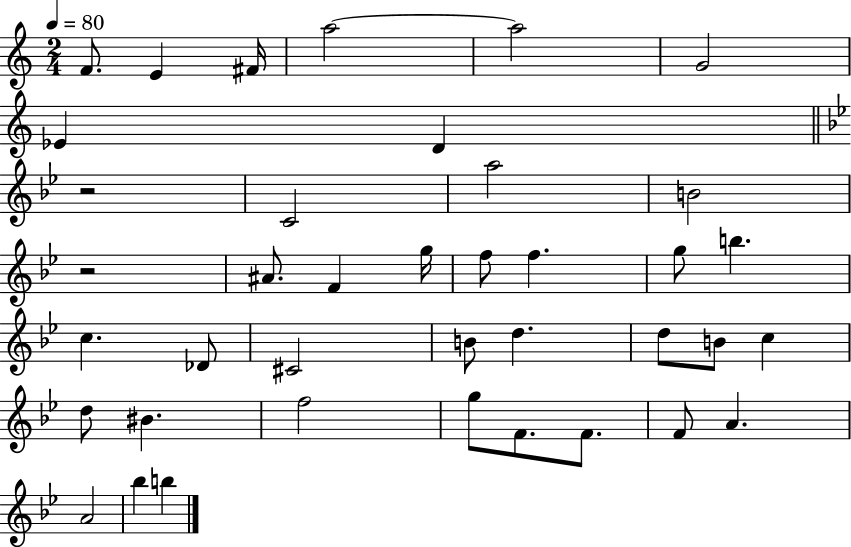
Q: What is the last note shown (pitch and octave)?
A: B5